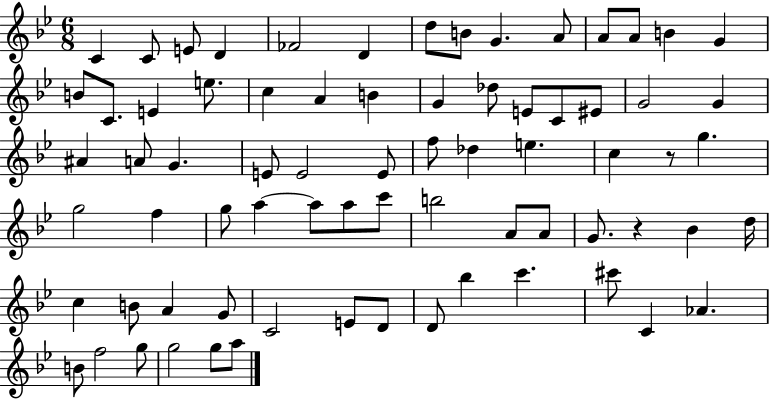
X:1
T:
M:6/8
L:1/8
K:Bb
C2 C =E D2 | _F4 D2 | d =B G3 A | A A =B2 G2 |
=B C3/2 =E2 =e3/2 | c2 A2 =B2 | G2 _d =E C ^E | G4 G2 |
^A2 =A G3 | =E =E4 =E | f _d2 =e3 | c2 z g3 |
g4 f2 | g a2- a a c' | =b4 A A | G3/2 z2 B2 d/2 |
c2 =B A2 G | C4 =E D | D b2 c'3 | ^c' =C2 _A3 |
=B f4 g | g4 g a |]